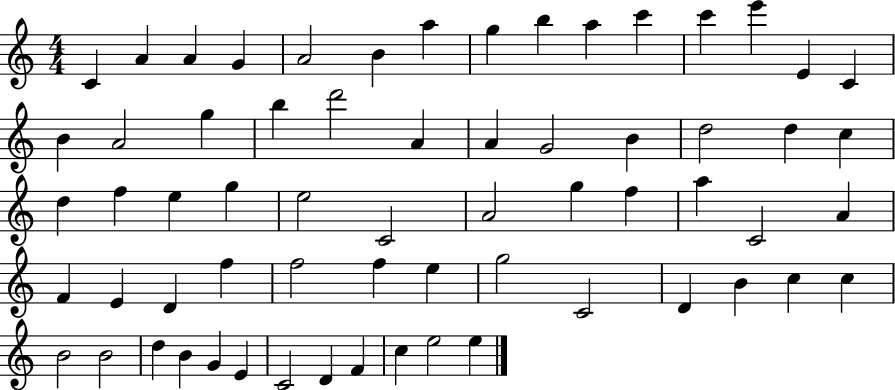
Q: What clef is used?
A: treble